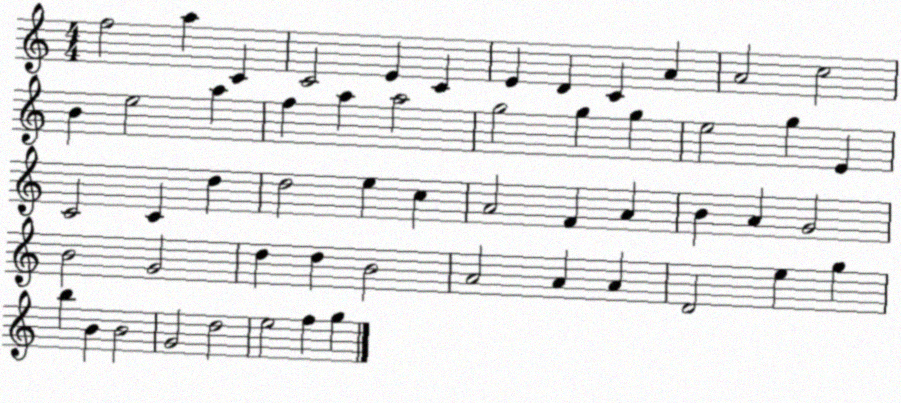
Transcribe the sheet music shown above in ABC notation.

X:1
T:
M:4/4
L:1/8
K:C
f4 a2 C2 | C4 E2 C2 | E2 D2 C2 A2 | A4 c4 |
B2 e4 a2 | f2 a2 a4 | g4 g2 g2 | e4 g2 E2 |
C4 C2 d2 | d4 e2 c2 | A4 F2 A2 | B2 A2 G4 |
B4 G4 | d2 d2 B4 | A4 A2 A2 | D4 e2 g2 |
b2 B2 B4 | G4 d4 | e4 f2 g2 |]